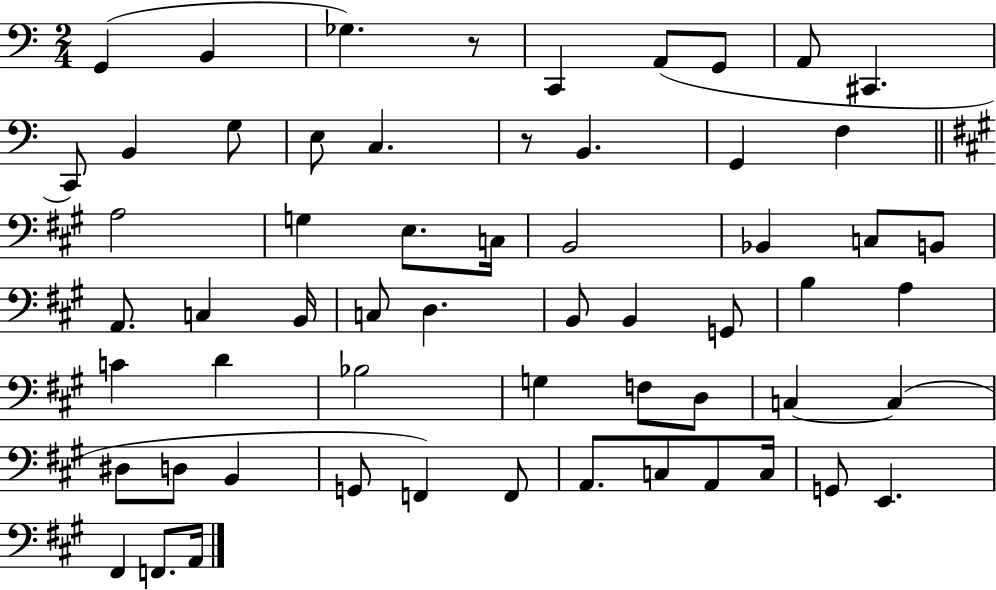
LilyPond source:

{
  \clef bass
  \numericTimeSignature
  \time 2/4
  \key c \major
  g,4( b,4 | ges4.) r8 | c,4 a,8( g,8 | a,8 cis,4. | \break c,8) b,4 g8 | e8 c4. | r8 b,4. | g,4 f4 | \break \bar "||" \break \key a \major a2 | g4 e8. c16 | b,2 | bes,4 c8 b,8 | \break a,8. c4 b,16 | c8 d4. | b,8 b,4 g,8 | b4 a4 | \break c'4 d'4 | bes2 | g4 f8 d8 | c4~ c4( | \break dis8 d8 b,4 | g,8 f,4) f,8 | a,8. c8 a,8 c16 | g,8 e,4. | \break fis,4 f,8. a,16 | \bar "|."
}